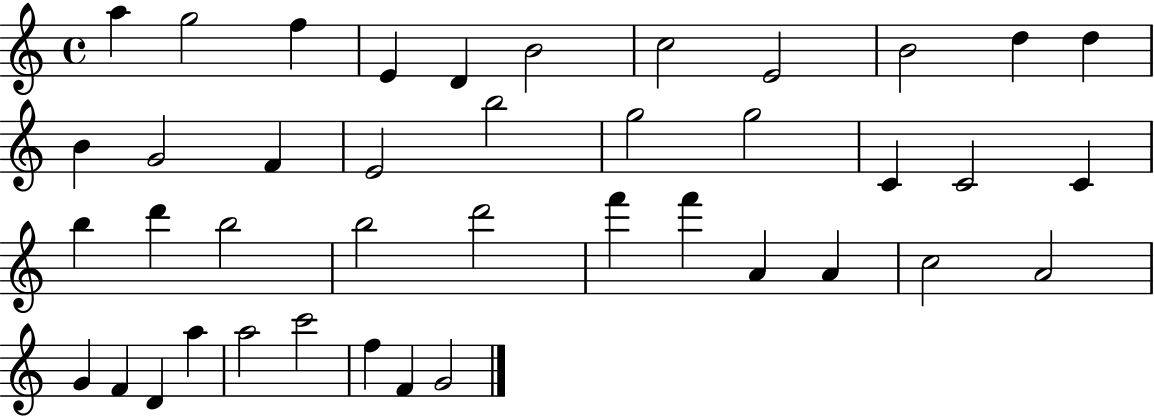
{
  \clef treble
  \time 4/4
  \defaultTimeSignature
  \key c \major
  a''4 g''2 f''4 | e'4 d'4 b'2 | c''2 e'2 | b'2 d''4 d''4 | \break b'4 g'2 f'4 | e'2 b''2 | g''2 g''2 | c'4 c'2 c'4 | \break b''4 d'''4 b''2 | b''2 d'''2 | f'''4 f'''4 a'4 a'4 | c''2 a'2 | \break g'4 f'4 d'4 a''4 | a''2 c'''2 | f''4 f'4 g'2 | \bar "|."
}